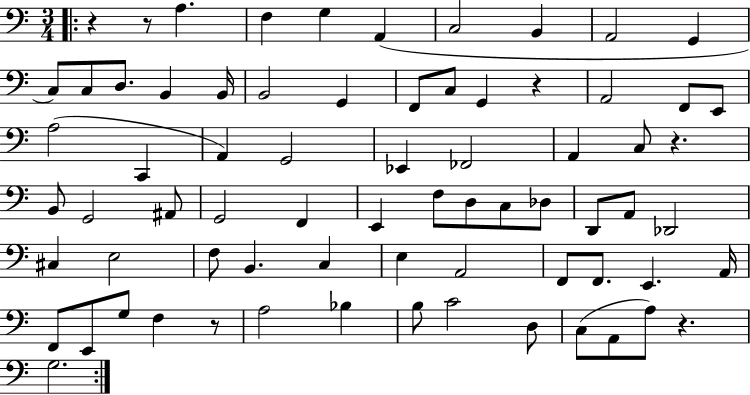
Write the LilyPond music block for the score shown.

{
  \clef bass
  \numericTimeSignature
  \time 3/4
  \key c \major
  \repeat volta 2 { \bar ".|:" r4 r8 a4. | f4 g4 a,4( | c2 b,4 | a,2 g,4 | \break c8) c8 d8. b,4 b,16 | b,2 g,4 | f,8 c8 g,4 r4 | a,2 f,8 e,8 | \break a2( c,4 | a,4) g,2 | ees,4 fes,2 | a,4 c8 r4. | \break b,8 g,2 ais,8 | g,2 f,4 | e,4 f8 d8 c8 des8 | d,8 a,8 des,2 | \break cis4 e2 | f8 b,4. c4 | e4 a,2 | f,8 f,8. e,4. a,16 | \break f,8 e,8 g8 f4 r8 | a2 bes4 | b8 c'2 d8 | c8( a,8 a8) r4. | \break g2. | }
}